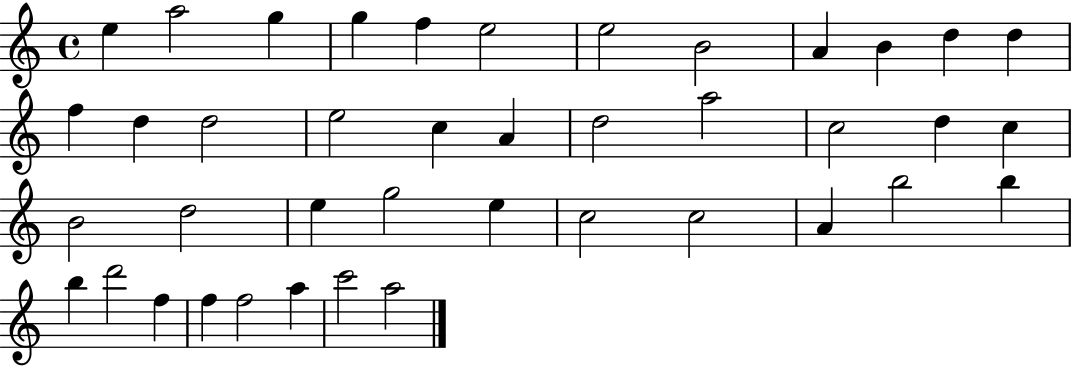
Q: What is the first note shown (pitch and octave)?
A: E5